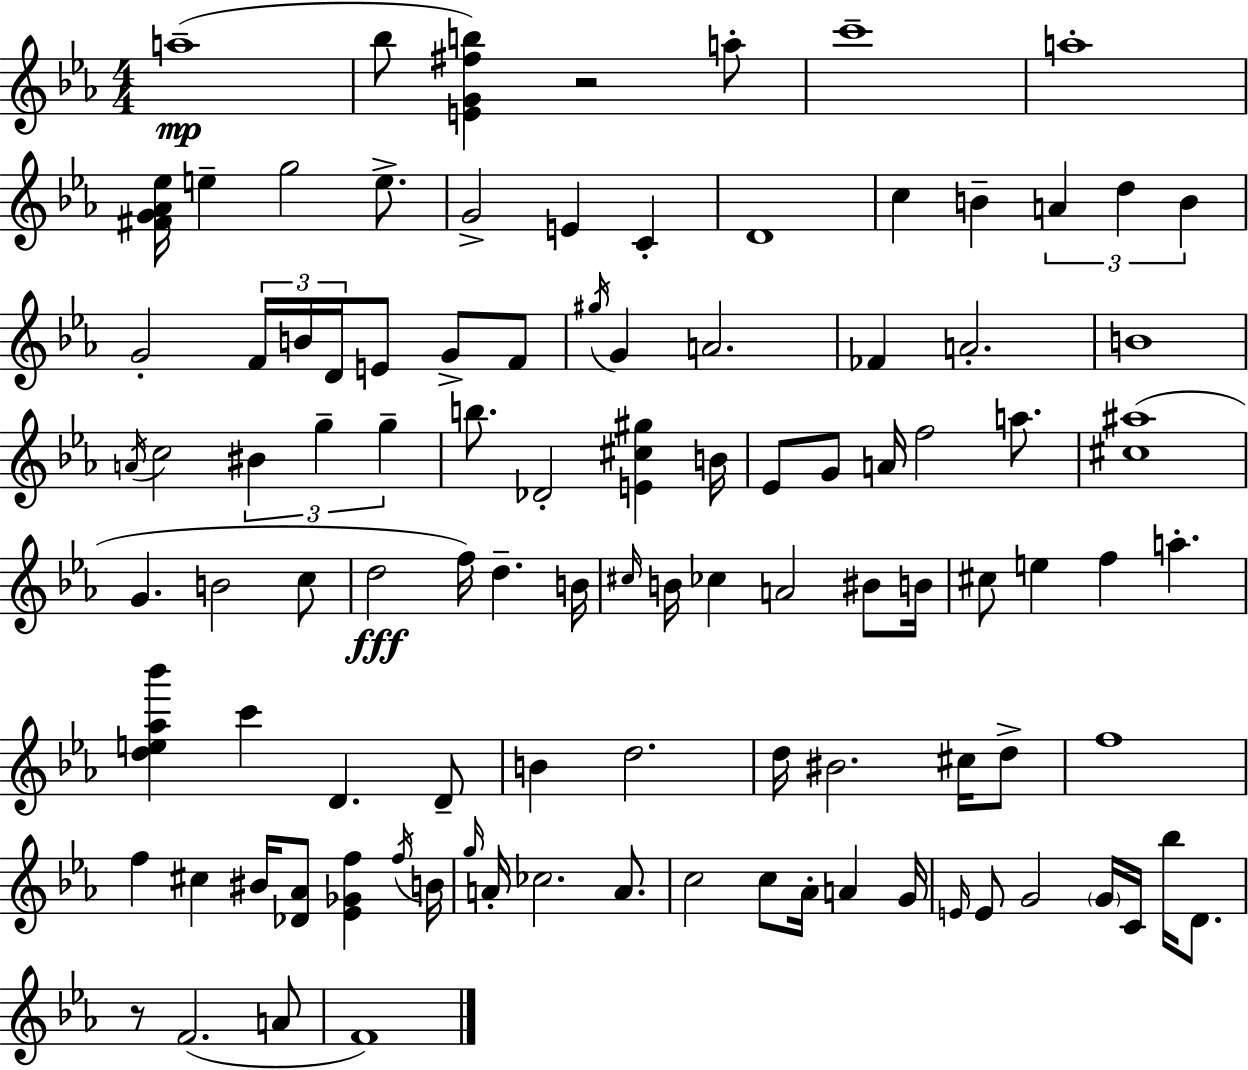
{
  \clef treble
  \numericTimeSignature
  \time 4/4
  \key c \minor
  a''1--(\mp | bes''8 <e' g' fis'' b''>4) r2 a''8-. | c'''1-- | a''1-. | \break <fis' g' aes' ees''>16 e''4-- g''2 e''8.-> | g'2-> e'4 c'4-. | d'1 | c''4 b'4-- \tuplet 3/2 { a'4 d''4 b'4 } | \break g'2-. \tuplet 3/2 { f'16 b'16 d'16 } e'8 g'8-> f'8 | \acciaccatura { gis''16 } g'4 a'2. | fes'4 a'2.-. | b'1 | \break \acciaccatura { a'16 } c''2 \tuplet 3/2 { bis'4 g''4-- g''4-- } | b''8. des'2-. <e' cis'' gis''>4 b'16 | ees'8 g'8 a'16 f''2 a''8. | <cis'' ais''>1( | \break g'4. b'2 c''8 | d''2\fff f''16) d''4.-- b'16 | \grace { cis''16 } b'16 ces''4 a'2 bis'8 b'16 | cis''8 e''4 f''4 a''4.-. | \break <d'' e'' aes'' bes'''>4 c'''4 d'4. d'8-- | b'4 d''2. | d''16 bis'2. cis''16 d''8-> | f''1 | \break f''4 cis''4 bis'16 <des' aes'>8 <ees' ges' f''>4 \acciaccatura { f''16 } b'16 | \grace { g''16 } a'16-. ces''2. a'8. | c''2 c''8 aes'16-. a'4 g'16 | \grace { e'16 } e'8 g'2 \parenthesize g'16 c'16 bes''16 d'8. | \break r8 f'2.( a'8 | f'1) | \bar "|."
}